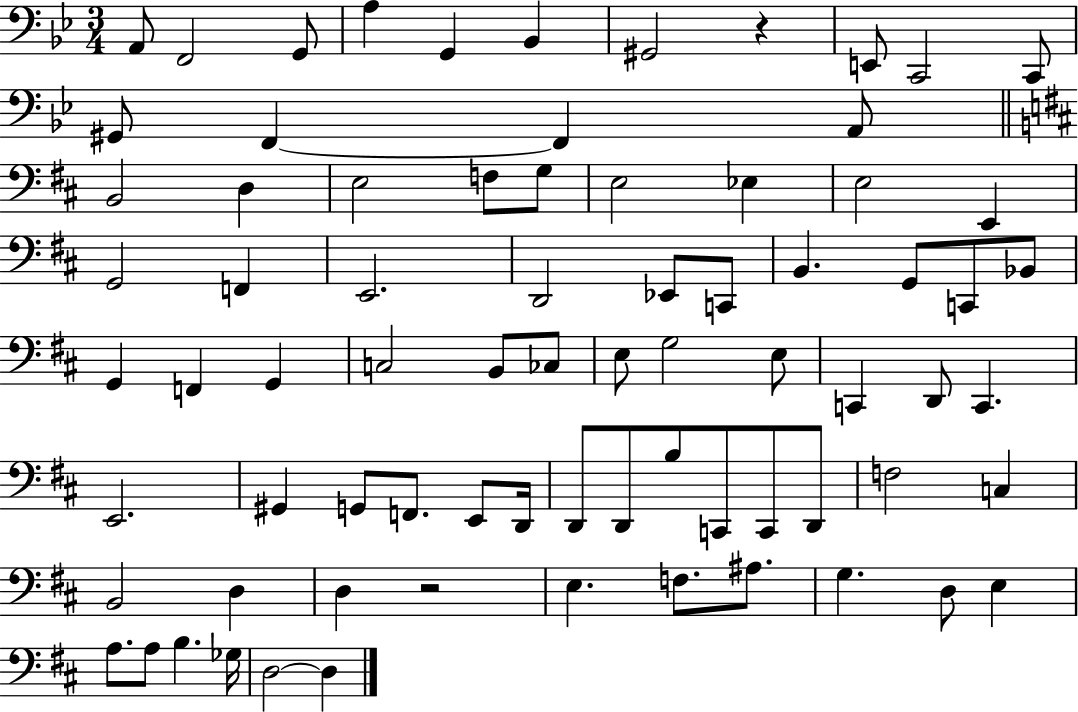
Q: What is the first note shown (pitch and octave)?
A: A2